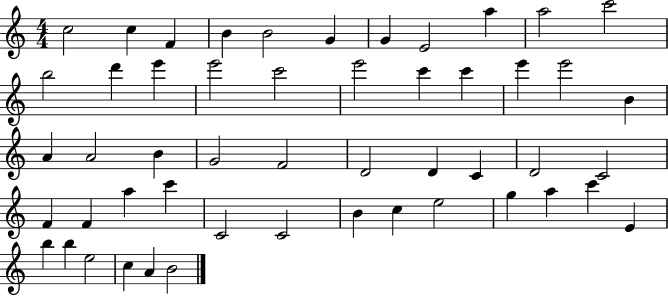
X:1
T:
M:4/4
L:1/8
K:C
c4 c2 F2 | B2 B4 G2 | G2 E4 a2 | a4 c'4 |
b4 d'2 e'2 | e'4 c'4 | e'4 c'2 c'2 | e'2 e'4 B2 |
A2 A4 B2 | G4 F4 | D4 D2 C2 | D4 C4 |
F2 F2 a2 c'2 | C4 C4 | B2 c2 e4 | g2 a2 c'2 E2 |
b2 b2 e4 | c2 A2 B4 |]